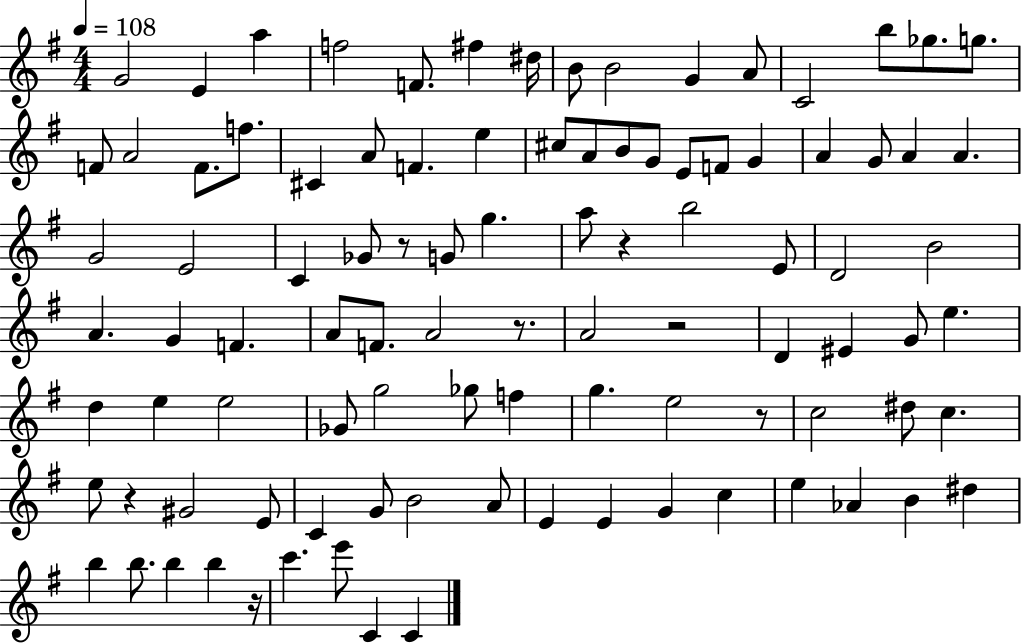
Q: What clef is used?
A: treble